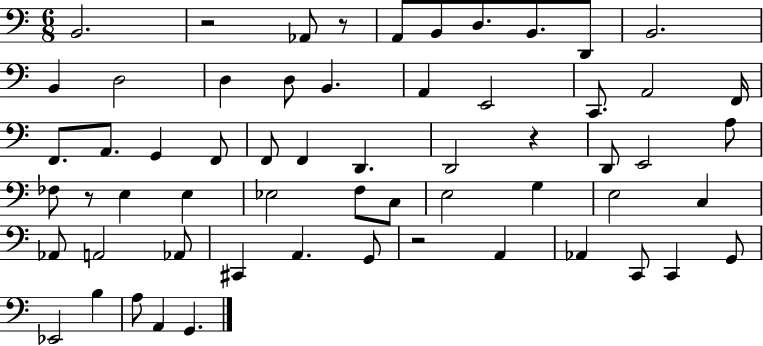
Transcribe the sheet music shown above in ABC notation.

X:1
T:
M:6/8
L:1/8
K:C clef=bass
B,,6 | z4 _A,, z | A,, B,, D,3/2 B,,3/2 D,, | B,,6 |
B,,2 D,4 | D,2 D, B,,3 | A,,2 E,,4 | C,,3/2 A,,4 F,,/2 |
F,,3/2 A,,3/2 G,,2 F,, | F,, F,,2 D,,3 | D,,4 z2 | D,, E,,4 A, |
_F, z E,2 E,2 | _E,4 F, C, | E,4 G,2 | E,4 C,2 |
_A,, =A,,4 _A,, | ^C,,2 A,,3 G,, | z4 A,,2 | _A,,2 C,, C,,2 G,, |
_E,,4 B,2 | A, A,,2 G,,3 |]